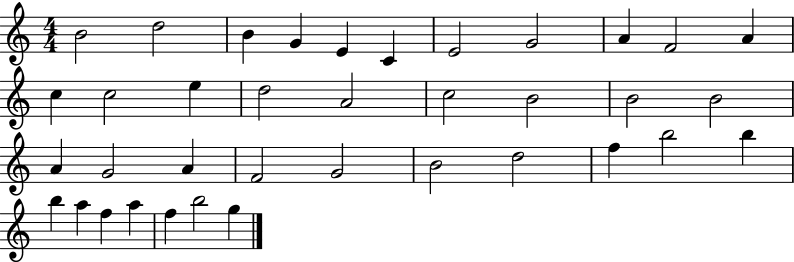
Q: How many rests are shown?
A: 0